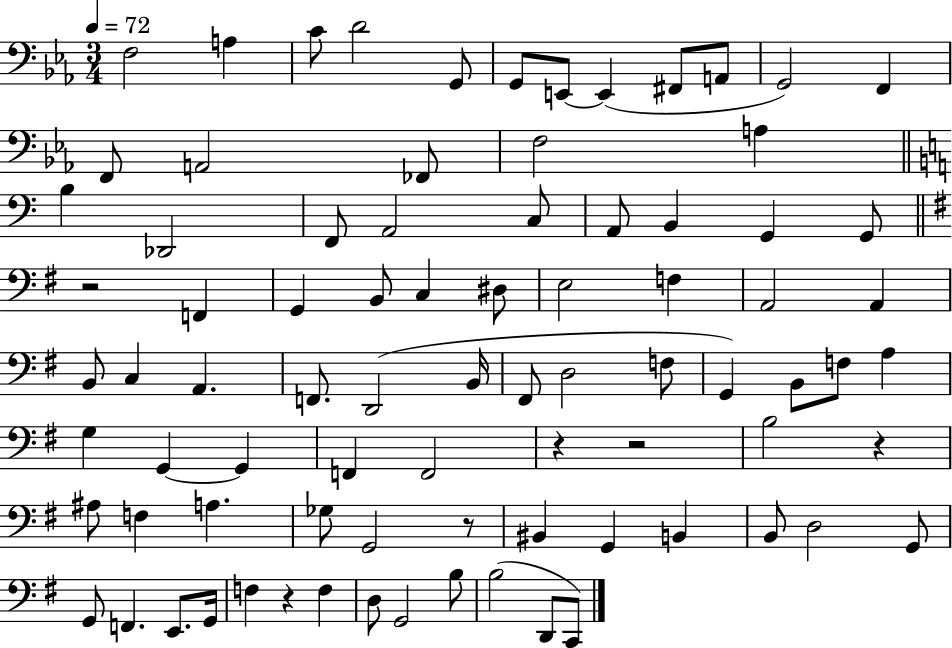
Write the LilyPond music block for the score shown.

{
  \clef bass
  \numericTimeSignature
  \time 3/4
  \key ees \major
  \tempo 4 = 72
  f2 a4 | c'8 d'2 g,8 | g,8 e,8~ e,4( fis,8 a,8 | g,2) f,4 | \break f,8 a,2 fes,8 | f2 a4 | \bar "||" \break \key c \major b4 des,2 | f,8 a,2 c8 | a,8 b,4 g,4 g,8 | \bar "||" \break \key e \minor r2 f,4 | g,4 b,8 c4 dis8 | e2 f4 | a,2 a,4 | \break b,8 c4 a,4. | f,8. d,2( b,16 | fis,8 d2 f8 | g,4) b,8 f8 a4 | \break g4 g,4~ g,4 | f,4 f,2 | r4 r2 | b2 r4 | \break ais8 f4 a4. | ges8 g,2 r8 | bis,4 g,4 b,4 | b,8 d2 g,8 | \break g,8 f,4. e,8. g,16 | f4 r4 f4 | d8 g,2 b8 | b2( d,8 c,8) | \break \bar "|."
}